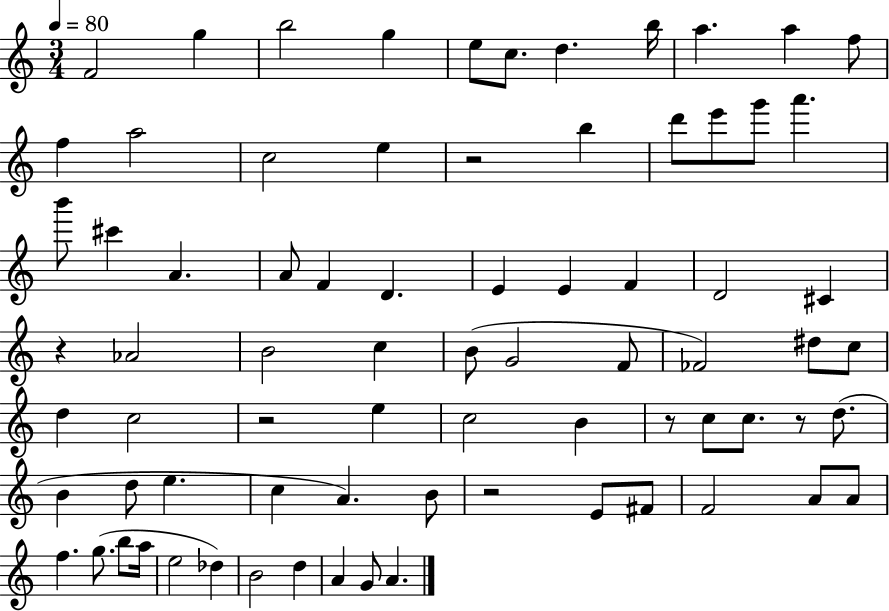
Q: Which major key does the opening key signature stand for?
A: C major